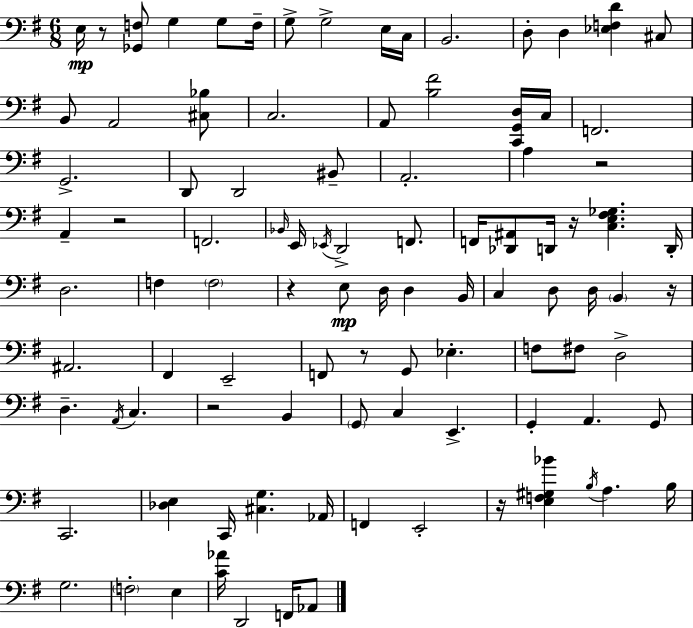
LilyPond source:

{
  \clef bass
  \numericTimeSignature
  \time 6/8
  \key g \major
  e16\mp r8 <ges, f>8 g4 g8 f16-- | g8-> g2-> e16 c16 | b,2. | d8-. d4 <ees f d'>4 cis8 | \break b,8 a,2 <cis bes>8 | c2. | a,8 <b fis'>2 <c, g, d>16 c16 | f,2. | \break g,2.-> | d,8 d,2 bis,8-- | a,2.-. | a4 r2 | \break a,4-- r2 | f,2. | \grace { bes,16 } e,16 \acciaccatura { ees,16 } d,2-> f,8. | f,16 <des, ais,>8 d,16 r16 <c e fis ges>4. d,16-. | \break d2. | f4 \parenthesize f2 | r4 e8\mp d16 d4 b,16 | c4 d8 d16 \parenthesize b,4 r16 | \break ais,2. | fis,4 e,2-- | f,8 r8 g,8 ees4.-. | f8 fis8 d2-> | \break d4.-- \acciaccatura { a,16 } c4. | r2 b,4 | \parenthesize g,8 c4 e,4.-> | g,4-. a,4. g,8 | \break c,2. | <des e>4 c,16 <cis g>4. aes,16 | f,4 e,2-. | r16 <e f gis bes'>4 \acciaccatura { b16 } a4. b16 | \break g2. | \parenthesize f2-. e4 | <c' aes'>16 d,2 f,16 aes,8 | \bar "|."
}